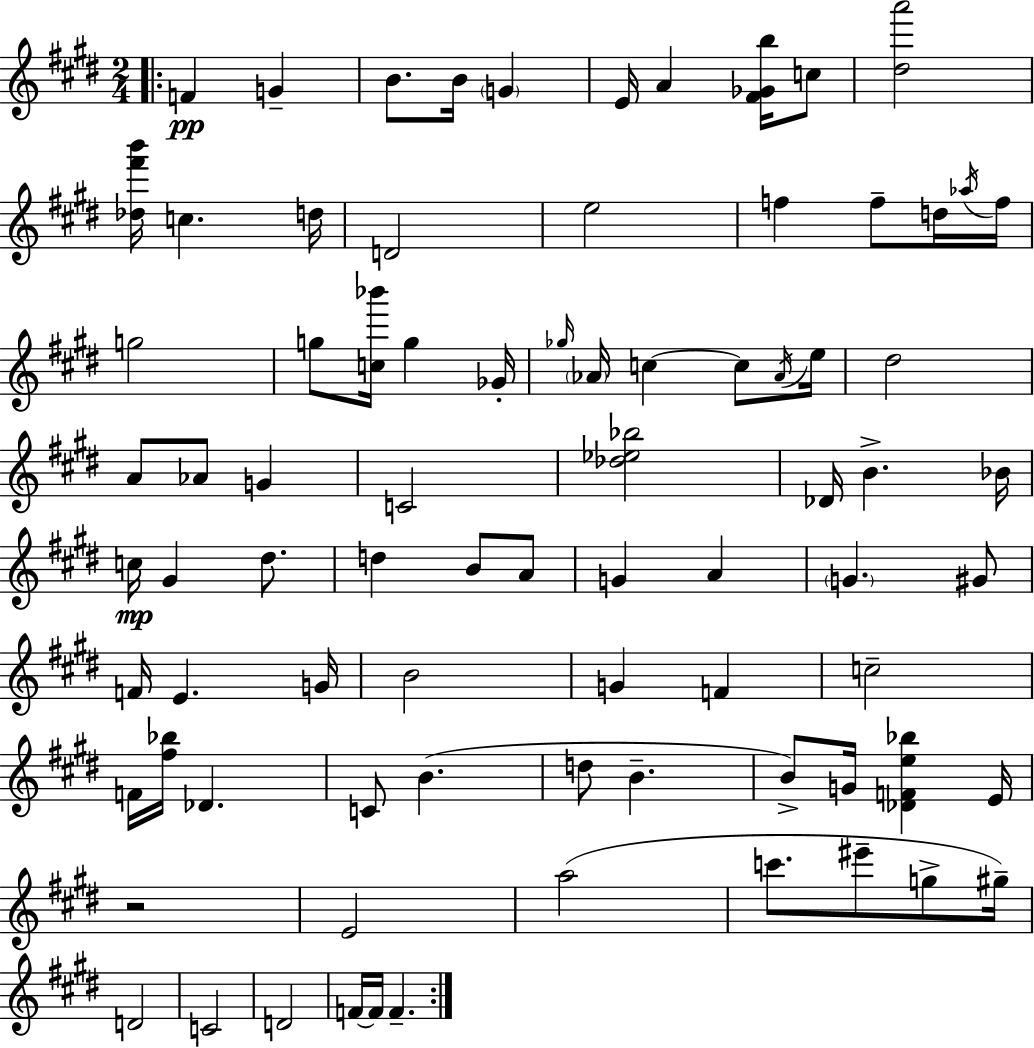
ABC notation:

X:1
T:
M:2/4
L:1/8
K:E
|: !pp!=F2 !tenuto!=G2 | B3/2 B/2 =G2 | E/2 A2 [F_Gb]/2 =c | [da']4 |
[_df'b']/2 =c3 =d/2 | =D4 | e4 | =f2 !tenuto!=f =d/2 {/_a/2} =f/2 |
=g4 | =g [=c_b']/2 =g2 ._G/2 | {_g/2} _A/2 =c2- =c {/_A/2} e/2 | d4 |
A _A =G2 | =C4 | [_d_e_b]4 | _D/2 !accent!B3 _B/2 |
!mp!=c/2 G2 d3/2 | =d2 B A | =G2 A2 | =G3 ^G |
=F/2 E3 =G/2 | B4 | =G2 =F2 | !tenuto!=c4 |
=F/2 [^f_b]/2 _D3 | =C (B3 | =d !tenuto!B3 | !accent!B) =G/2 [_D=Fe_b]2 E/2 |
z4 | E4 | (a4 | =c'3/2 !tenuto!^e' !accent!=g !tenuto!^g/2) |
=D4 | =C4 | =D4 | =F/2- =F/2 !tenuto!=F3 :|